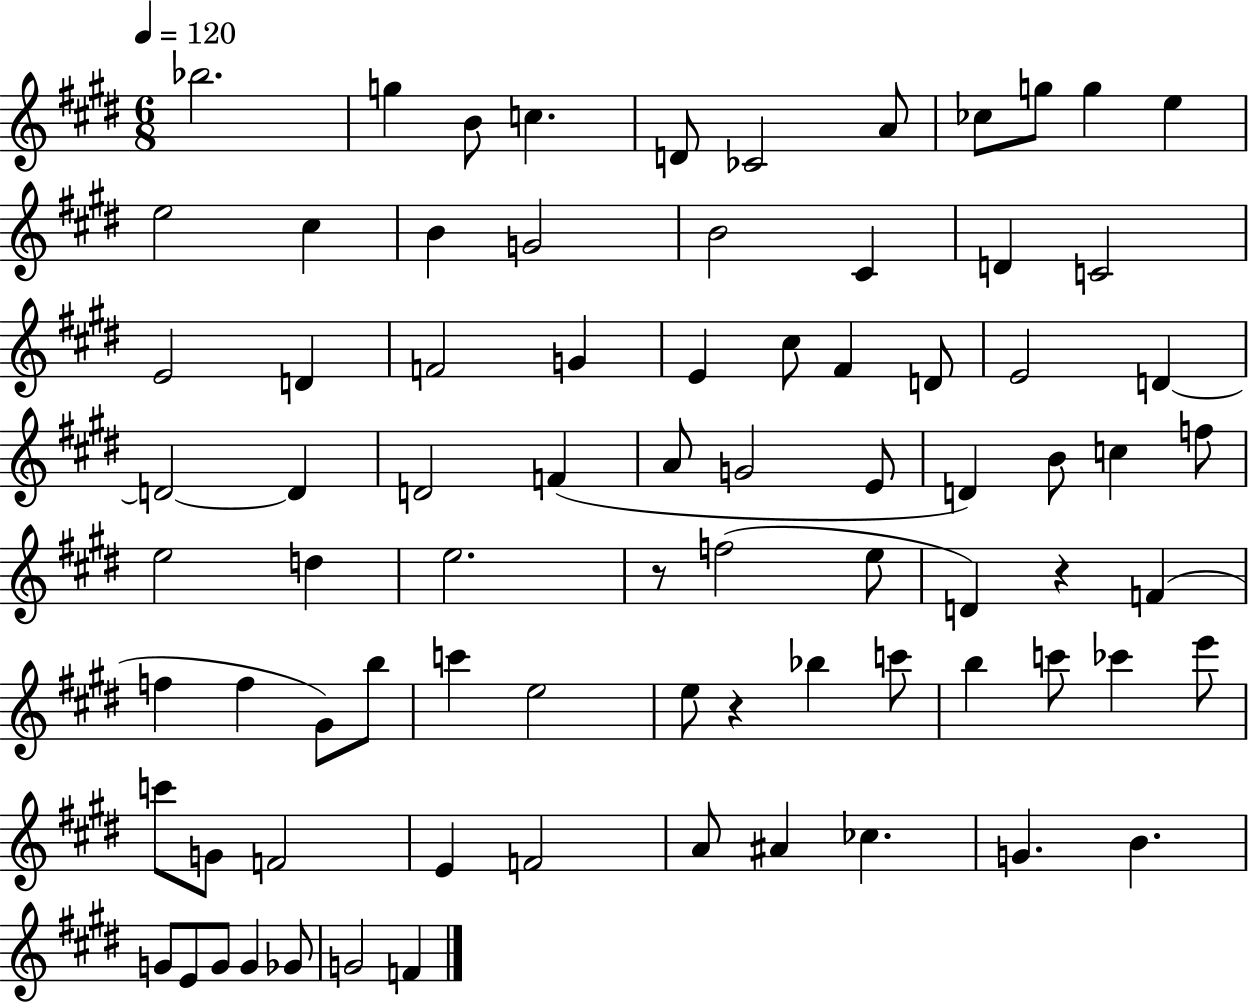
{
  \clef treble
  \numericTimeSignature
  \time 6/8
  \key e \major
  \tempo 4 = 120
  bes''2. | g''4 b'8 c''4. | d'8 ces'2 a'8 | ces''8 g''8 g''4 e''4 | \break e''2 cis''4 | b'4 g'2 | b'2 cis'4 | d'4 c'2 | \break e'2 d'4 | f'2 g'4 | e'4 cis''8 fis'4 d'8 | e'2 d'4~ | \break d'2~ d'4 | d'2 f'4( | a'8 g'2 e'8 | d'4) b'8 c''4 f''8 | \break e''2 d''4 | e''2. | r8 f''2( e''8 | d'4) r4 f'4( | \break f''4 f''4 gis'8) b''8 | c'''4 e''2 | e''8 r4 bes''4 c'''8 | b''4 c'''8 ces'''4 e'''8 | \break c'''8 g'8 f'2 | e'4 f'2 | a'8 ais'4 ces''4. | g'4. b'4. | \break g'8 e'8 g'8 g'4 ges'8 | g'2 f'4 | \bar "|."
}